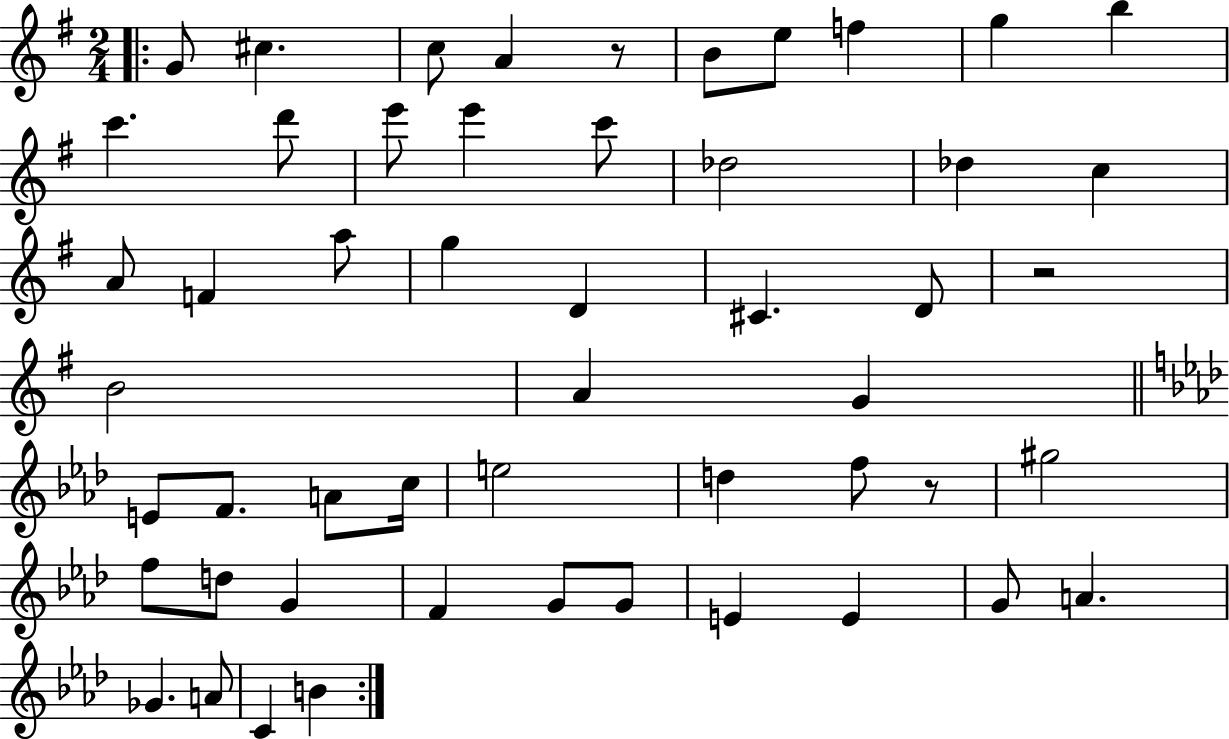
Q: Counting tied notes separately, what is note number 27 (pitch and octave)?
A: G4